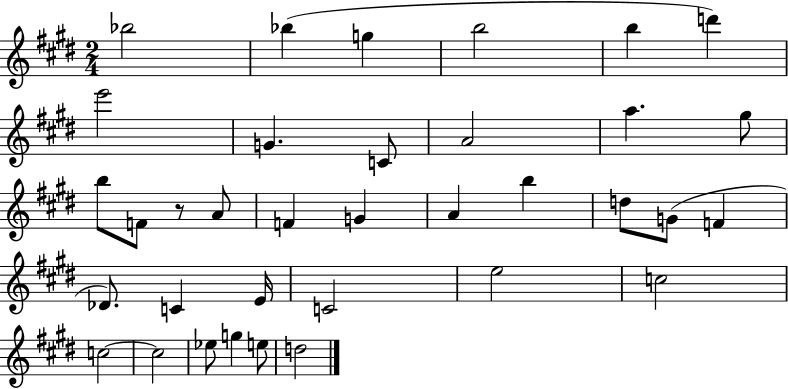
Bb5/h Bb5/q G5/q B5/h B5/q D6/q E6/h G4/q. C4/e A4/h A5/q. G#5/e B5/e F4/e R/e A4/e F4/q G4/q A4/q B5/q D5/e G4/e F4/q Db4/e. C4/q E4/s C4/h E5/h C5/h C5/h C5/h Eb5/e G5/q E5/e D5/h